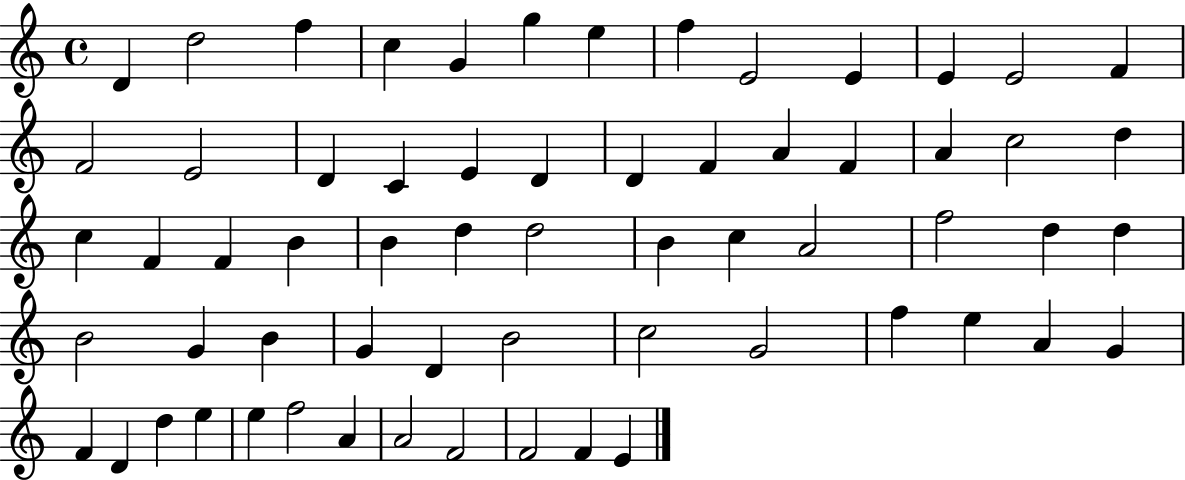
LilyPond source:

{
  \clef treble
  \time 4/4
  \defaultTimeSignature
  \key c \major
  d'4 d''2 f''4 | c''4 g'4 g''4 e''4 | f''4 e'2 e'4 | e'4 e'2 f'4 | \break f'2 e'2 | d'4 c'4 e'4 d'4 | d'4 f'4 a'4 f'4 | a'4 c''2 d''4 | \break c''4 f'4 f'4 b'4 | b'4 d''4 d''2 | b'4 c''4 a'2 | f''2 d''4 d''4 | \break b'2 g'4 b'4 | g'4 d'4 b'2 | c''2 g'2 | f''4 e''4 a'4 g'4 | \break f'4 d'4 d''4 e''4 | e''4 f''2 a'4 | a'2 f'2 | f'2 f'4 e'4 | \break \bar "|."
}